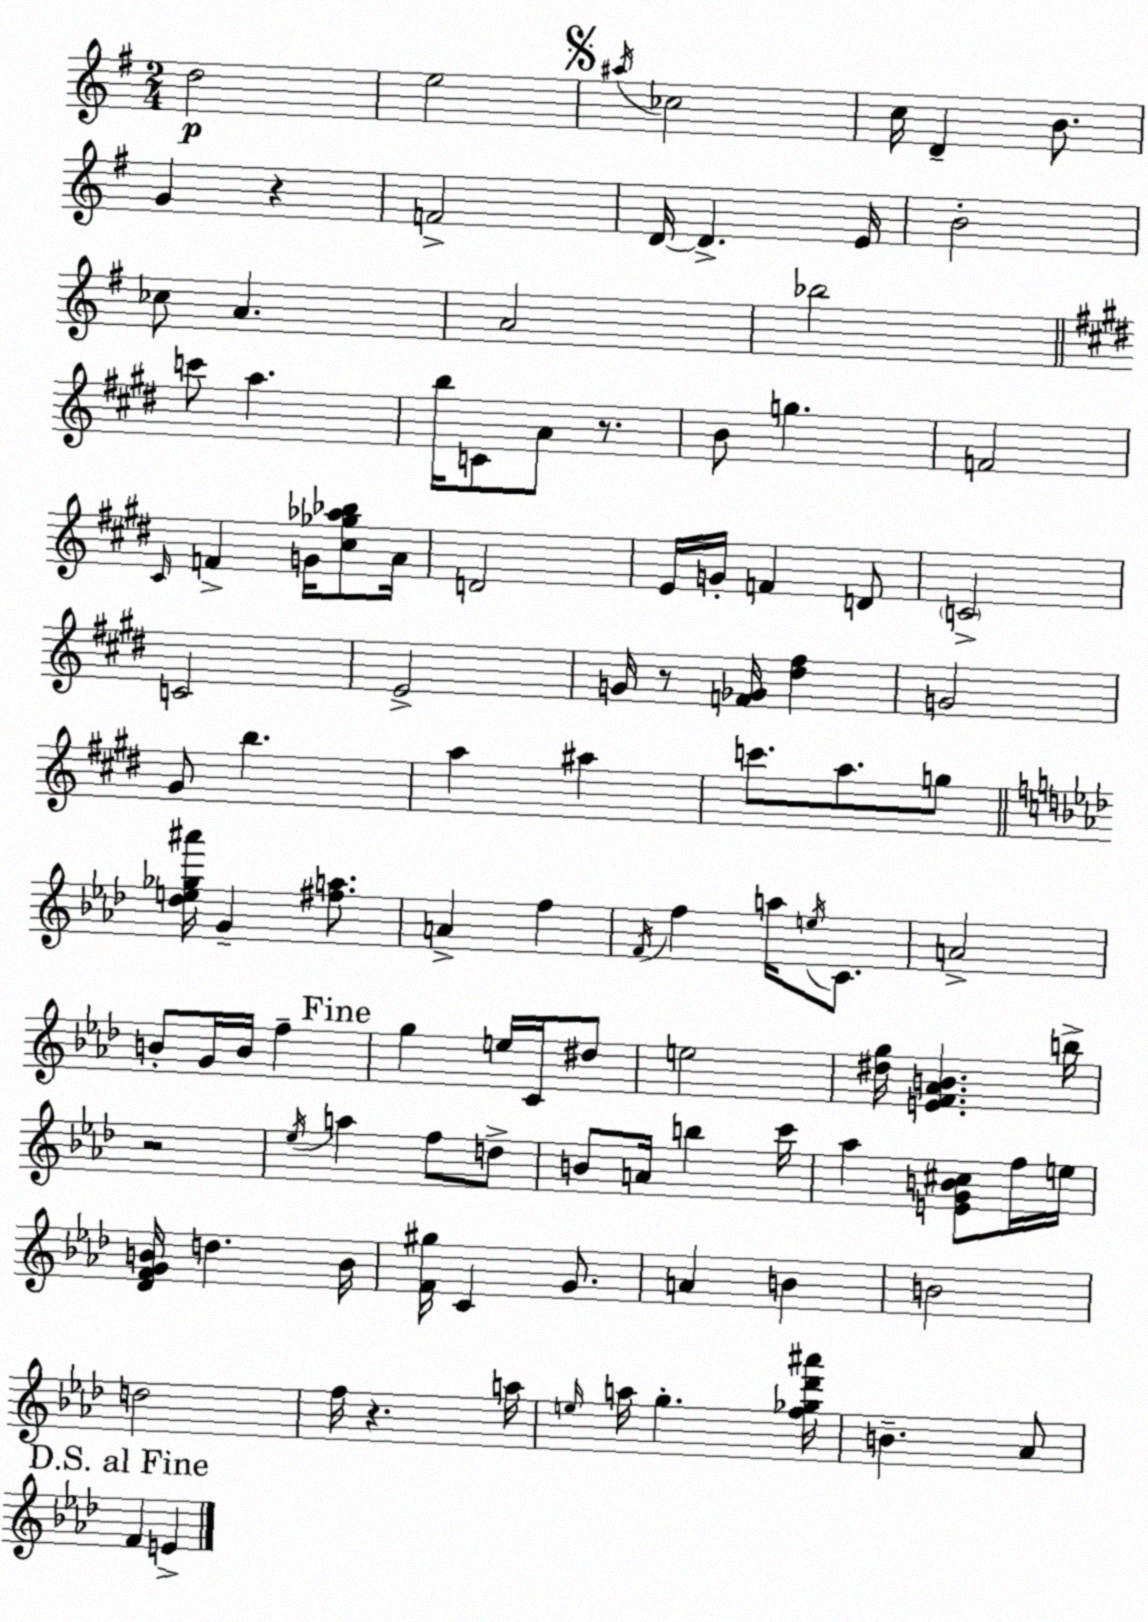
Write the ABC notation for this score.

X:1
T:
M:2/4
L:1/8
K:Em
!p!d4 | e4 !segno!| {/^a/2} _c4 | c/2 !tenuto!D2 B3/2 |
G2 z2 | !accent!=F4 | D/2- !accent!D3 E/2 | .B4 |
_c A3 | A4 | _b4 ||
K:E
=c' a3 | b/2 =C A z3/2 | B =g3 | =F4 |
{C/2} !accent!=F2 =G/2 [c_g_a_b] =A/2 | =D4 | E/2 .=G/2 =F2 =D | !accent!=C4 |
=C4 | !accent!E4 | =G/2 z [=F_G]/2 [d^f]2 | =G4 |
G b3 | a2 ^a2 | =c'3/2 a3/2 =g ||
K:Fm
[d=e_g^a']/2 !tenuto!=G2 [^f=a]3/2 | !accent!=A2 f2 | {/F/2} f2 =a/2 {/=e/2} C3/2 | !accent!=A4 |
.=B G/2 =B/2 !tenuto!f2 "^Fine"| g2 =e/2 C/2 ^d | =e4 | [^dg]/2 [=EFA=B]3 !accent!=b/2 |
z4 | {/e/2} =a2 f !accent!=d | =B =A/2 =b2 c'/2 | a2 [=EG=B^c] f/2 =e/2 |
[DFG=B]/2 =d3 =B/2 | [F^g]/2 C2 =G3/2 | =A2 =B2 | =B4 |
=d4 | f/2 z3 =a/2 | {=e/2} =a/2 .g3 [f_gd'^a']/2 | !tenuto!=B3 A |
F2 !accent!=E2 "^D.S. al Fine"|]